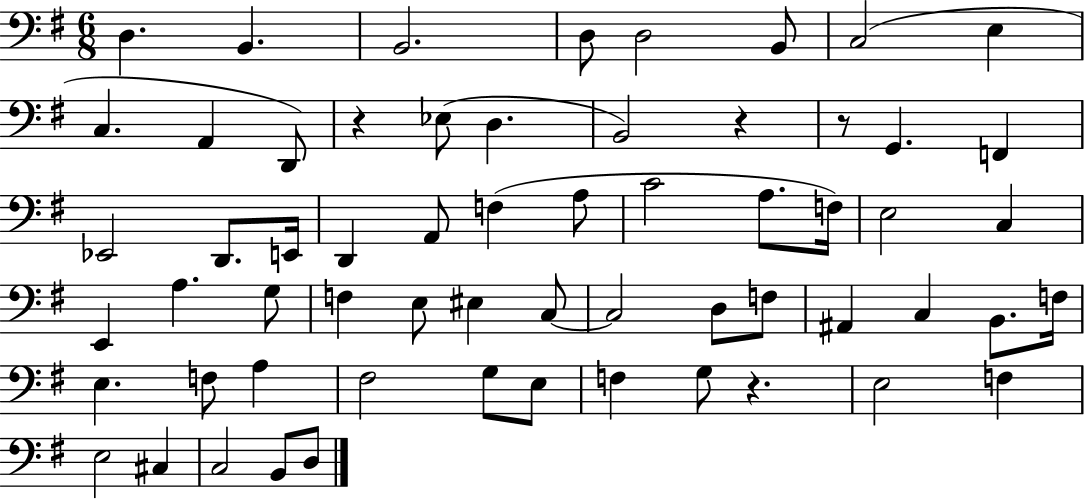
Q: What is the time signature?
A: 6/8